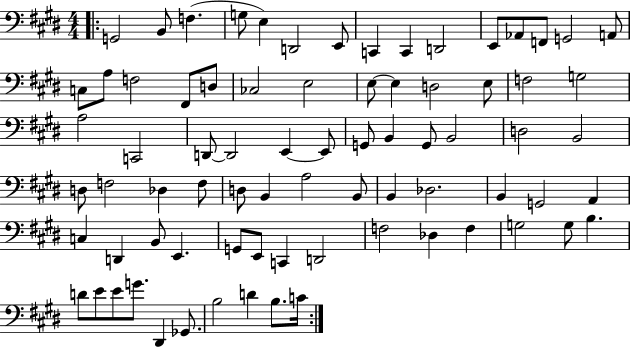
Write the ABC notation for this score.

X:1
T:
M:4/4
L:1/8
K:E clef=bass
|: =G,,4 B,, (=F,3 | =G, E,2) =D,,4 E,, | =C,,2 =C,,2 =D,,4 | E,, _A,, =F,, =G,,4 =A,, |
=C, A, =F,4 ^F,, =D, | _C,4 E,4 | E,- E,2 =D,4 E, | =F,4 =G,4 |
A,4 =C,,4 | =D,,- =D,,4 E,,2- E,, | =G,, B,,2 =G,, B,,4 | =D,4 B,,4 |
=D, =F,4 _D,2 =F, | =D, B,,2 A,4 B,, | B,,2 _D,6 | B,,2 =G,,4 A,,2 |
=C,2 =D,,2 B,, E,,3 | =G,, E,, =C,,2 =D,,4 | =F,4 _D,2 =F,2 | =G,4 =G, B,3 |
=D E E =G3/2 ^D,,2 _G,,3/2 | B,4 =D2 B,3/2 =C/2 :|